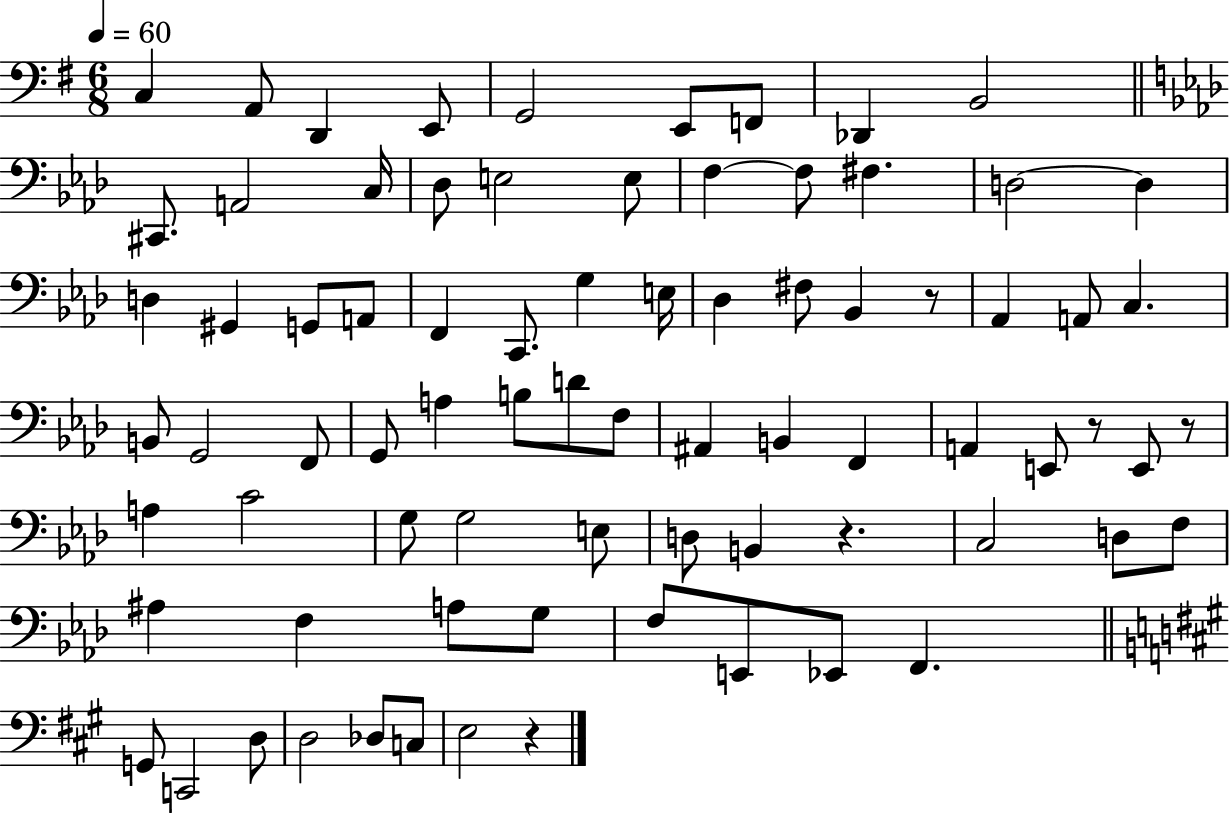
{
  \clef bass
  \numericTimeSignature
  \time 6/8
  \key g \major
  \tempo 4 = 60
  c4 a,8 d,4 e,8 | g,2 e,8 f,8 | des,4 b,2 | \bar "||" \break \key aes \major cis,8. a,2 c16 | des8 e2 e8 | f4~ f8 fis4. | d2~ d4 | \break d4 gis,4 g,8 a,8 | f,4 c,8. g4 e16 | des4 fis8 bes,4 r8 | aes,4 a,8 c4. | \break b,8 g,2 f,8 | g,8 a4 b8 d'8 f8 | ais,4 b,4 f,4 | a,4 e,8 r8 e,8 r8 | \break a4 c'2 | g8 g2 e8 | d8 b,4 r4. | c2 d8 f8 | \break ais4 f4 a8 g8 | f8 e,8 ees,8 f,4. | \bar "||" \break \key a \major g,8 c,2 d8 | d2 des8 c8 | e2 r4 | \bar "|."
}